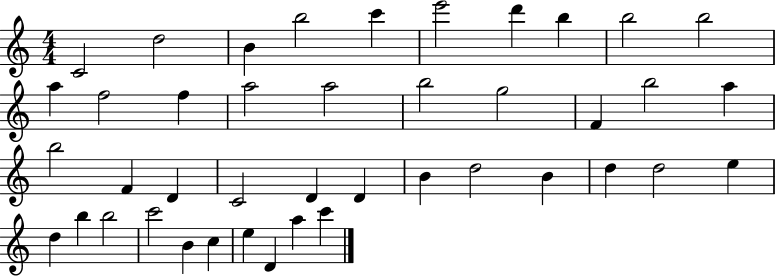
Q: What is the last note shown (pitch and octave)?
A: C6